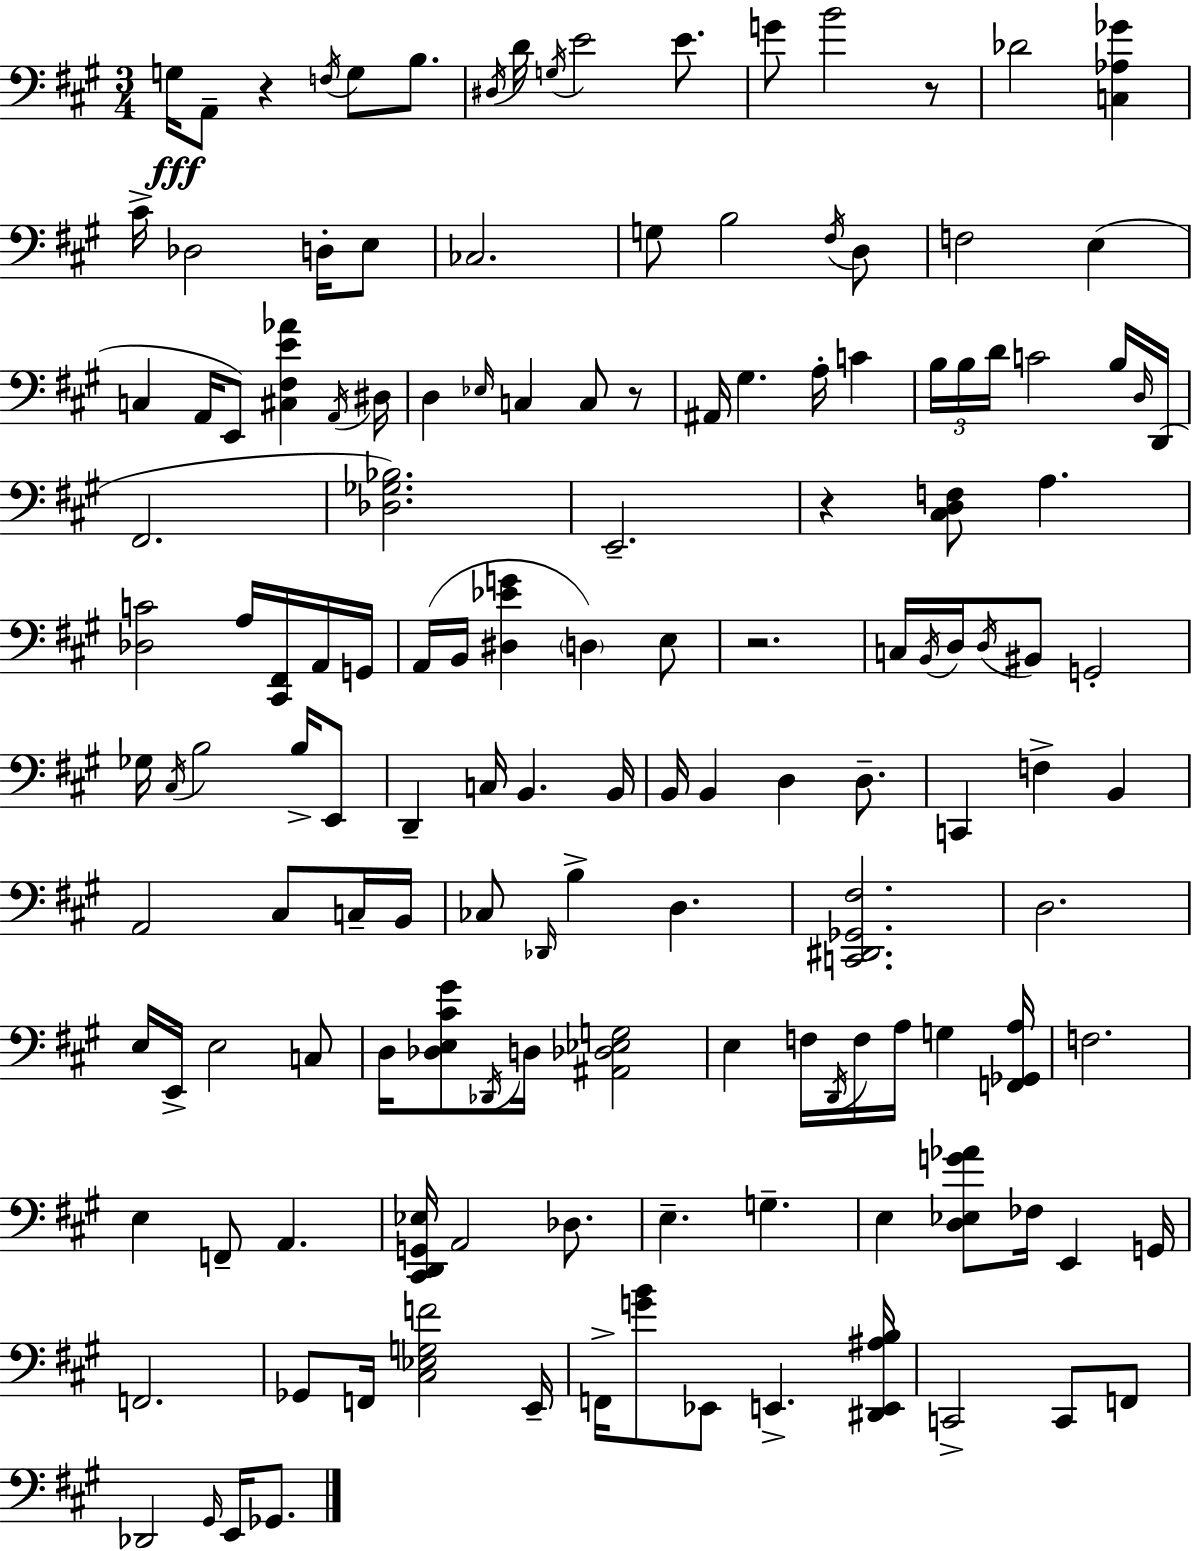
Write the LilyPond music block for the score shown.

{
  \clef bass
  \numericTimeSignature
  \time 3/4
  \key a \major
  g16\fff a,8-- r4 \acciaccatura { f16 } g8 b8. | \acciaccatura { dis16 } d'16 \acciaccatura { g16 } e'2 e'8. | g'8 b'2 r8 | des'2 <c aes ges'>4 | \break cis'16-> des2 d16-. e8 | ces2. | g8 b2 \acciaccatura { fis16 } d8 | f2 e4( | \break c4 a,16 e,8) <cis fis e' aes'>4 \acciaccatura { a,16 } dis16 | d4 \grace { ees16 } c4 c8 r8 | ais,16 gis4. a16-. c'4 | \tuplet 3/2 { b16 b16 d'16 } c'2 b16 \grace { d16 }( d,16 | \break fis,2. | <des ges bes>2.) | e,2.-- | r4 <cis d f>8 a4. | \break <des c'>2 a16 <cis, fis,>16 a,16 g,16 | a,16( b,16 <dis ees' g'>4 \parenthesize d4) e8 | r2. | c16 \acciaccatura { b,16 } d16 \acciaccatura { d16 } bis,8 g,2-. | \break ges16 \acciaccatura { cis16 } b2 b16-> e,8 | d,4-- c16 b,4. b,16 | b,16 b,4 d4 d8.-- | c,4 f4-> b,4 | \break a,2 cis8 c16-- b,16 | ces8 \grace { des,16 } b4-> d4. | <c, dis, ges, fis>2. | d2. | \break e16 e,16-> e2 c8 | d16 <des e cis' gis'>8 \acciaccatura { des,16 } d16 <ais, des ees g>2 | e4 f16 \acciaccatura { d,16 } f16 a16 g4 <f, ges, a>16 | f2. | \break e4 f,8-- a,4. | <cis, d, g, ees>16 a,2 des8. | e4.-- g4.-- | e4 <d ees g' aes'>8 fes16 e,4 g,16 | \break f,2. | ges,8 f,16 <cis ees g f'>2 e,16-- | f,16-> <g' b'>8 ees,8 e,4.-> <dis, e, ais b>16 | c,2-> c,8 f,8 | \break des,2 \grace { gis,16 } e,16 ges,8. | \bar "|."
}